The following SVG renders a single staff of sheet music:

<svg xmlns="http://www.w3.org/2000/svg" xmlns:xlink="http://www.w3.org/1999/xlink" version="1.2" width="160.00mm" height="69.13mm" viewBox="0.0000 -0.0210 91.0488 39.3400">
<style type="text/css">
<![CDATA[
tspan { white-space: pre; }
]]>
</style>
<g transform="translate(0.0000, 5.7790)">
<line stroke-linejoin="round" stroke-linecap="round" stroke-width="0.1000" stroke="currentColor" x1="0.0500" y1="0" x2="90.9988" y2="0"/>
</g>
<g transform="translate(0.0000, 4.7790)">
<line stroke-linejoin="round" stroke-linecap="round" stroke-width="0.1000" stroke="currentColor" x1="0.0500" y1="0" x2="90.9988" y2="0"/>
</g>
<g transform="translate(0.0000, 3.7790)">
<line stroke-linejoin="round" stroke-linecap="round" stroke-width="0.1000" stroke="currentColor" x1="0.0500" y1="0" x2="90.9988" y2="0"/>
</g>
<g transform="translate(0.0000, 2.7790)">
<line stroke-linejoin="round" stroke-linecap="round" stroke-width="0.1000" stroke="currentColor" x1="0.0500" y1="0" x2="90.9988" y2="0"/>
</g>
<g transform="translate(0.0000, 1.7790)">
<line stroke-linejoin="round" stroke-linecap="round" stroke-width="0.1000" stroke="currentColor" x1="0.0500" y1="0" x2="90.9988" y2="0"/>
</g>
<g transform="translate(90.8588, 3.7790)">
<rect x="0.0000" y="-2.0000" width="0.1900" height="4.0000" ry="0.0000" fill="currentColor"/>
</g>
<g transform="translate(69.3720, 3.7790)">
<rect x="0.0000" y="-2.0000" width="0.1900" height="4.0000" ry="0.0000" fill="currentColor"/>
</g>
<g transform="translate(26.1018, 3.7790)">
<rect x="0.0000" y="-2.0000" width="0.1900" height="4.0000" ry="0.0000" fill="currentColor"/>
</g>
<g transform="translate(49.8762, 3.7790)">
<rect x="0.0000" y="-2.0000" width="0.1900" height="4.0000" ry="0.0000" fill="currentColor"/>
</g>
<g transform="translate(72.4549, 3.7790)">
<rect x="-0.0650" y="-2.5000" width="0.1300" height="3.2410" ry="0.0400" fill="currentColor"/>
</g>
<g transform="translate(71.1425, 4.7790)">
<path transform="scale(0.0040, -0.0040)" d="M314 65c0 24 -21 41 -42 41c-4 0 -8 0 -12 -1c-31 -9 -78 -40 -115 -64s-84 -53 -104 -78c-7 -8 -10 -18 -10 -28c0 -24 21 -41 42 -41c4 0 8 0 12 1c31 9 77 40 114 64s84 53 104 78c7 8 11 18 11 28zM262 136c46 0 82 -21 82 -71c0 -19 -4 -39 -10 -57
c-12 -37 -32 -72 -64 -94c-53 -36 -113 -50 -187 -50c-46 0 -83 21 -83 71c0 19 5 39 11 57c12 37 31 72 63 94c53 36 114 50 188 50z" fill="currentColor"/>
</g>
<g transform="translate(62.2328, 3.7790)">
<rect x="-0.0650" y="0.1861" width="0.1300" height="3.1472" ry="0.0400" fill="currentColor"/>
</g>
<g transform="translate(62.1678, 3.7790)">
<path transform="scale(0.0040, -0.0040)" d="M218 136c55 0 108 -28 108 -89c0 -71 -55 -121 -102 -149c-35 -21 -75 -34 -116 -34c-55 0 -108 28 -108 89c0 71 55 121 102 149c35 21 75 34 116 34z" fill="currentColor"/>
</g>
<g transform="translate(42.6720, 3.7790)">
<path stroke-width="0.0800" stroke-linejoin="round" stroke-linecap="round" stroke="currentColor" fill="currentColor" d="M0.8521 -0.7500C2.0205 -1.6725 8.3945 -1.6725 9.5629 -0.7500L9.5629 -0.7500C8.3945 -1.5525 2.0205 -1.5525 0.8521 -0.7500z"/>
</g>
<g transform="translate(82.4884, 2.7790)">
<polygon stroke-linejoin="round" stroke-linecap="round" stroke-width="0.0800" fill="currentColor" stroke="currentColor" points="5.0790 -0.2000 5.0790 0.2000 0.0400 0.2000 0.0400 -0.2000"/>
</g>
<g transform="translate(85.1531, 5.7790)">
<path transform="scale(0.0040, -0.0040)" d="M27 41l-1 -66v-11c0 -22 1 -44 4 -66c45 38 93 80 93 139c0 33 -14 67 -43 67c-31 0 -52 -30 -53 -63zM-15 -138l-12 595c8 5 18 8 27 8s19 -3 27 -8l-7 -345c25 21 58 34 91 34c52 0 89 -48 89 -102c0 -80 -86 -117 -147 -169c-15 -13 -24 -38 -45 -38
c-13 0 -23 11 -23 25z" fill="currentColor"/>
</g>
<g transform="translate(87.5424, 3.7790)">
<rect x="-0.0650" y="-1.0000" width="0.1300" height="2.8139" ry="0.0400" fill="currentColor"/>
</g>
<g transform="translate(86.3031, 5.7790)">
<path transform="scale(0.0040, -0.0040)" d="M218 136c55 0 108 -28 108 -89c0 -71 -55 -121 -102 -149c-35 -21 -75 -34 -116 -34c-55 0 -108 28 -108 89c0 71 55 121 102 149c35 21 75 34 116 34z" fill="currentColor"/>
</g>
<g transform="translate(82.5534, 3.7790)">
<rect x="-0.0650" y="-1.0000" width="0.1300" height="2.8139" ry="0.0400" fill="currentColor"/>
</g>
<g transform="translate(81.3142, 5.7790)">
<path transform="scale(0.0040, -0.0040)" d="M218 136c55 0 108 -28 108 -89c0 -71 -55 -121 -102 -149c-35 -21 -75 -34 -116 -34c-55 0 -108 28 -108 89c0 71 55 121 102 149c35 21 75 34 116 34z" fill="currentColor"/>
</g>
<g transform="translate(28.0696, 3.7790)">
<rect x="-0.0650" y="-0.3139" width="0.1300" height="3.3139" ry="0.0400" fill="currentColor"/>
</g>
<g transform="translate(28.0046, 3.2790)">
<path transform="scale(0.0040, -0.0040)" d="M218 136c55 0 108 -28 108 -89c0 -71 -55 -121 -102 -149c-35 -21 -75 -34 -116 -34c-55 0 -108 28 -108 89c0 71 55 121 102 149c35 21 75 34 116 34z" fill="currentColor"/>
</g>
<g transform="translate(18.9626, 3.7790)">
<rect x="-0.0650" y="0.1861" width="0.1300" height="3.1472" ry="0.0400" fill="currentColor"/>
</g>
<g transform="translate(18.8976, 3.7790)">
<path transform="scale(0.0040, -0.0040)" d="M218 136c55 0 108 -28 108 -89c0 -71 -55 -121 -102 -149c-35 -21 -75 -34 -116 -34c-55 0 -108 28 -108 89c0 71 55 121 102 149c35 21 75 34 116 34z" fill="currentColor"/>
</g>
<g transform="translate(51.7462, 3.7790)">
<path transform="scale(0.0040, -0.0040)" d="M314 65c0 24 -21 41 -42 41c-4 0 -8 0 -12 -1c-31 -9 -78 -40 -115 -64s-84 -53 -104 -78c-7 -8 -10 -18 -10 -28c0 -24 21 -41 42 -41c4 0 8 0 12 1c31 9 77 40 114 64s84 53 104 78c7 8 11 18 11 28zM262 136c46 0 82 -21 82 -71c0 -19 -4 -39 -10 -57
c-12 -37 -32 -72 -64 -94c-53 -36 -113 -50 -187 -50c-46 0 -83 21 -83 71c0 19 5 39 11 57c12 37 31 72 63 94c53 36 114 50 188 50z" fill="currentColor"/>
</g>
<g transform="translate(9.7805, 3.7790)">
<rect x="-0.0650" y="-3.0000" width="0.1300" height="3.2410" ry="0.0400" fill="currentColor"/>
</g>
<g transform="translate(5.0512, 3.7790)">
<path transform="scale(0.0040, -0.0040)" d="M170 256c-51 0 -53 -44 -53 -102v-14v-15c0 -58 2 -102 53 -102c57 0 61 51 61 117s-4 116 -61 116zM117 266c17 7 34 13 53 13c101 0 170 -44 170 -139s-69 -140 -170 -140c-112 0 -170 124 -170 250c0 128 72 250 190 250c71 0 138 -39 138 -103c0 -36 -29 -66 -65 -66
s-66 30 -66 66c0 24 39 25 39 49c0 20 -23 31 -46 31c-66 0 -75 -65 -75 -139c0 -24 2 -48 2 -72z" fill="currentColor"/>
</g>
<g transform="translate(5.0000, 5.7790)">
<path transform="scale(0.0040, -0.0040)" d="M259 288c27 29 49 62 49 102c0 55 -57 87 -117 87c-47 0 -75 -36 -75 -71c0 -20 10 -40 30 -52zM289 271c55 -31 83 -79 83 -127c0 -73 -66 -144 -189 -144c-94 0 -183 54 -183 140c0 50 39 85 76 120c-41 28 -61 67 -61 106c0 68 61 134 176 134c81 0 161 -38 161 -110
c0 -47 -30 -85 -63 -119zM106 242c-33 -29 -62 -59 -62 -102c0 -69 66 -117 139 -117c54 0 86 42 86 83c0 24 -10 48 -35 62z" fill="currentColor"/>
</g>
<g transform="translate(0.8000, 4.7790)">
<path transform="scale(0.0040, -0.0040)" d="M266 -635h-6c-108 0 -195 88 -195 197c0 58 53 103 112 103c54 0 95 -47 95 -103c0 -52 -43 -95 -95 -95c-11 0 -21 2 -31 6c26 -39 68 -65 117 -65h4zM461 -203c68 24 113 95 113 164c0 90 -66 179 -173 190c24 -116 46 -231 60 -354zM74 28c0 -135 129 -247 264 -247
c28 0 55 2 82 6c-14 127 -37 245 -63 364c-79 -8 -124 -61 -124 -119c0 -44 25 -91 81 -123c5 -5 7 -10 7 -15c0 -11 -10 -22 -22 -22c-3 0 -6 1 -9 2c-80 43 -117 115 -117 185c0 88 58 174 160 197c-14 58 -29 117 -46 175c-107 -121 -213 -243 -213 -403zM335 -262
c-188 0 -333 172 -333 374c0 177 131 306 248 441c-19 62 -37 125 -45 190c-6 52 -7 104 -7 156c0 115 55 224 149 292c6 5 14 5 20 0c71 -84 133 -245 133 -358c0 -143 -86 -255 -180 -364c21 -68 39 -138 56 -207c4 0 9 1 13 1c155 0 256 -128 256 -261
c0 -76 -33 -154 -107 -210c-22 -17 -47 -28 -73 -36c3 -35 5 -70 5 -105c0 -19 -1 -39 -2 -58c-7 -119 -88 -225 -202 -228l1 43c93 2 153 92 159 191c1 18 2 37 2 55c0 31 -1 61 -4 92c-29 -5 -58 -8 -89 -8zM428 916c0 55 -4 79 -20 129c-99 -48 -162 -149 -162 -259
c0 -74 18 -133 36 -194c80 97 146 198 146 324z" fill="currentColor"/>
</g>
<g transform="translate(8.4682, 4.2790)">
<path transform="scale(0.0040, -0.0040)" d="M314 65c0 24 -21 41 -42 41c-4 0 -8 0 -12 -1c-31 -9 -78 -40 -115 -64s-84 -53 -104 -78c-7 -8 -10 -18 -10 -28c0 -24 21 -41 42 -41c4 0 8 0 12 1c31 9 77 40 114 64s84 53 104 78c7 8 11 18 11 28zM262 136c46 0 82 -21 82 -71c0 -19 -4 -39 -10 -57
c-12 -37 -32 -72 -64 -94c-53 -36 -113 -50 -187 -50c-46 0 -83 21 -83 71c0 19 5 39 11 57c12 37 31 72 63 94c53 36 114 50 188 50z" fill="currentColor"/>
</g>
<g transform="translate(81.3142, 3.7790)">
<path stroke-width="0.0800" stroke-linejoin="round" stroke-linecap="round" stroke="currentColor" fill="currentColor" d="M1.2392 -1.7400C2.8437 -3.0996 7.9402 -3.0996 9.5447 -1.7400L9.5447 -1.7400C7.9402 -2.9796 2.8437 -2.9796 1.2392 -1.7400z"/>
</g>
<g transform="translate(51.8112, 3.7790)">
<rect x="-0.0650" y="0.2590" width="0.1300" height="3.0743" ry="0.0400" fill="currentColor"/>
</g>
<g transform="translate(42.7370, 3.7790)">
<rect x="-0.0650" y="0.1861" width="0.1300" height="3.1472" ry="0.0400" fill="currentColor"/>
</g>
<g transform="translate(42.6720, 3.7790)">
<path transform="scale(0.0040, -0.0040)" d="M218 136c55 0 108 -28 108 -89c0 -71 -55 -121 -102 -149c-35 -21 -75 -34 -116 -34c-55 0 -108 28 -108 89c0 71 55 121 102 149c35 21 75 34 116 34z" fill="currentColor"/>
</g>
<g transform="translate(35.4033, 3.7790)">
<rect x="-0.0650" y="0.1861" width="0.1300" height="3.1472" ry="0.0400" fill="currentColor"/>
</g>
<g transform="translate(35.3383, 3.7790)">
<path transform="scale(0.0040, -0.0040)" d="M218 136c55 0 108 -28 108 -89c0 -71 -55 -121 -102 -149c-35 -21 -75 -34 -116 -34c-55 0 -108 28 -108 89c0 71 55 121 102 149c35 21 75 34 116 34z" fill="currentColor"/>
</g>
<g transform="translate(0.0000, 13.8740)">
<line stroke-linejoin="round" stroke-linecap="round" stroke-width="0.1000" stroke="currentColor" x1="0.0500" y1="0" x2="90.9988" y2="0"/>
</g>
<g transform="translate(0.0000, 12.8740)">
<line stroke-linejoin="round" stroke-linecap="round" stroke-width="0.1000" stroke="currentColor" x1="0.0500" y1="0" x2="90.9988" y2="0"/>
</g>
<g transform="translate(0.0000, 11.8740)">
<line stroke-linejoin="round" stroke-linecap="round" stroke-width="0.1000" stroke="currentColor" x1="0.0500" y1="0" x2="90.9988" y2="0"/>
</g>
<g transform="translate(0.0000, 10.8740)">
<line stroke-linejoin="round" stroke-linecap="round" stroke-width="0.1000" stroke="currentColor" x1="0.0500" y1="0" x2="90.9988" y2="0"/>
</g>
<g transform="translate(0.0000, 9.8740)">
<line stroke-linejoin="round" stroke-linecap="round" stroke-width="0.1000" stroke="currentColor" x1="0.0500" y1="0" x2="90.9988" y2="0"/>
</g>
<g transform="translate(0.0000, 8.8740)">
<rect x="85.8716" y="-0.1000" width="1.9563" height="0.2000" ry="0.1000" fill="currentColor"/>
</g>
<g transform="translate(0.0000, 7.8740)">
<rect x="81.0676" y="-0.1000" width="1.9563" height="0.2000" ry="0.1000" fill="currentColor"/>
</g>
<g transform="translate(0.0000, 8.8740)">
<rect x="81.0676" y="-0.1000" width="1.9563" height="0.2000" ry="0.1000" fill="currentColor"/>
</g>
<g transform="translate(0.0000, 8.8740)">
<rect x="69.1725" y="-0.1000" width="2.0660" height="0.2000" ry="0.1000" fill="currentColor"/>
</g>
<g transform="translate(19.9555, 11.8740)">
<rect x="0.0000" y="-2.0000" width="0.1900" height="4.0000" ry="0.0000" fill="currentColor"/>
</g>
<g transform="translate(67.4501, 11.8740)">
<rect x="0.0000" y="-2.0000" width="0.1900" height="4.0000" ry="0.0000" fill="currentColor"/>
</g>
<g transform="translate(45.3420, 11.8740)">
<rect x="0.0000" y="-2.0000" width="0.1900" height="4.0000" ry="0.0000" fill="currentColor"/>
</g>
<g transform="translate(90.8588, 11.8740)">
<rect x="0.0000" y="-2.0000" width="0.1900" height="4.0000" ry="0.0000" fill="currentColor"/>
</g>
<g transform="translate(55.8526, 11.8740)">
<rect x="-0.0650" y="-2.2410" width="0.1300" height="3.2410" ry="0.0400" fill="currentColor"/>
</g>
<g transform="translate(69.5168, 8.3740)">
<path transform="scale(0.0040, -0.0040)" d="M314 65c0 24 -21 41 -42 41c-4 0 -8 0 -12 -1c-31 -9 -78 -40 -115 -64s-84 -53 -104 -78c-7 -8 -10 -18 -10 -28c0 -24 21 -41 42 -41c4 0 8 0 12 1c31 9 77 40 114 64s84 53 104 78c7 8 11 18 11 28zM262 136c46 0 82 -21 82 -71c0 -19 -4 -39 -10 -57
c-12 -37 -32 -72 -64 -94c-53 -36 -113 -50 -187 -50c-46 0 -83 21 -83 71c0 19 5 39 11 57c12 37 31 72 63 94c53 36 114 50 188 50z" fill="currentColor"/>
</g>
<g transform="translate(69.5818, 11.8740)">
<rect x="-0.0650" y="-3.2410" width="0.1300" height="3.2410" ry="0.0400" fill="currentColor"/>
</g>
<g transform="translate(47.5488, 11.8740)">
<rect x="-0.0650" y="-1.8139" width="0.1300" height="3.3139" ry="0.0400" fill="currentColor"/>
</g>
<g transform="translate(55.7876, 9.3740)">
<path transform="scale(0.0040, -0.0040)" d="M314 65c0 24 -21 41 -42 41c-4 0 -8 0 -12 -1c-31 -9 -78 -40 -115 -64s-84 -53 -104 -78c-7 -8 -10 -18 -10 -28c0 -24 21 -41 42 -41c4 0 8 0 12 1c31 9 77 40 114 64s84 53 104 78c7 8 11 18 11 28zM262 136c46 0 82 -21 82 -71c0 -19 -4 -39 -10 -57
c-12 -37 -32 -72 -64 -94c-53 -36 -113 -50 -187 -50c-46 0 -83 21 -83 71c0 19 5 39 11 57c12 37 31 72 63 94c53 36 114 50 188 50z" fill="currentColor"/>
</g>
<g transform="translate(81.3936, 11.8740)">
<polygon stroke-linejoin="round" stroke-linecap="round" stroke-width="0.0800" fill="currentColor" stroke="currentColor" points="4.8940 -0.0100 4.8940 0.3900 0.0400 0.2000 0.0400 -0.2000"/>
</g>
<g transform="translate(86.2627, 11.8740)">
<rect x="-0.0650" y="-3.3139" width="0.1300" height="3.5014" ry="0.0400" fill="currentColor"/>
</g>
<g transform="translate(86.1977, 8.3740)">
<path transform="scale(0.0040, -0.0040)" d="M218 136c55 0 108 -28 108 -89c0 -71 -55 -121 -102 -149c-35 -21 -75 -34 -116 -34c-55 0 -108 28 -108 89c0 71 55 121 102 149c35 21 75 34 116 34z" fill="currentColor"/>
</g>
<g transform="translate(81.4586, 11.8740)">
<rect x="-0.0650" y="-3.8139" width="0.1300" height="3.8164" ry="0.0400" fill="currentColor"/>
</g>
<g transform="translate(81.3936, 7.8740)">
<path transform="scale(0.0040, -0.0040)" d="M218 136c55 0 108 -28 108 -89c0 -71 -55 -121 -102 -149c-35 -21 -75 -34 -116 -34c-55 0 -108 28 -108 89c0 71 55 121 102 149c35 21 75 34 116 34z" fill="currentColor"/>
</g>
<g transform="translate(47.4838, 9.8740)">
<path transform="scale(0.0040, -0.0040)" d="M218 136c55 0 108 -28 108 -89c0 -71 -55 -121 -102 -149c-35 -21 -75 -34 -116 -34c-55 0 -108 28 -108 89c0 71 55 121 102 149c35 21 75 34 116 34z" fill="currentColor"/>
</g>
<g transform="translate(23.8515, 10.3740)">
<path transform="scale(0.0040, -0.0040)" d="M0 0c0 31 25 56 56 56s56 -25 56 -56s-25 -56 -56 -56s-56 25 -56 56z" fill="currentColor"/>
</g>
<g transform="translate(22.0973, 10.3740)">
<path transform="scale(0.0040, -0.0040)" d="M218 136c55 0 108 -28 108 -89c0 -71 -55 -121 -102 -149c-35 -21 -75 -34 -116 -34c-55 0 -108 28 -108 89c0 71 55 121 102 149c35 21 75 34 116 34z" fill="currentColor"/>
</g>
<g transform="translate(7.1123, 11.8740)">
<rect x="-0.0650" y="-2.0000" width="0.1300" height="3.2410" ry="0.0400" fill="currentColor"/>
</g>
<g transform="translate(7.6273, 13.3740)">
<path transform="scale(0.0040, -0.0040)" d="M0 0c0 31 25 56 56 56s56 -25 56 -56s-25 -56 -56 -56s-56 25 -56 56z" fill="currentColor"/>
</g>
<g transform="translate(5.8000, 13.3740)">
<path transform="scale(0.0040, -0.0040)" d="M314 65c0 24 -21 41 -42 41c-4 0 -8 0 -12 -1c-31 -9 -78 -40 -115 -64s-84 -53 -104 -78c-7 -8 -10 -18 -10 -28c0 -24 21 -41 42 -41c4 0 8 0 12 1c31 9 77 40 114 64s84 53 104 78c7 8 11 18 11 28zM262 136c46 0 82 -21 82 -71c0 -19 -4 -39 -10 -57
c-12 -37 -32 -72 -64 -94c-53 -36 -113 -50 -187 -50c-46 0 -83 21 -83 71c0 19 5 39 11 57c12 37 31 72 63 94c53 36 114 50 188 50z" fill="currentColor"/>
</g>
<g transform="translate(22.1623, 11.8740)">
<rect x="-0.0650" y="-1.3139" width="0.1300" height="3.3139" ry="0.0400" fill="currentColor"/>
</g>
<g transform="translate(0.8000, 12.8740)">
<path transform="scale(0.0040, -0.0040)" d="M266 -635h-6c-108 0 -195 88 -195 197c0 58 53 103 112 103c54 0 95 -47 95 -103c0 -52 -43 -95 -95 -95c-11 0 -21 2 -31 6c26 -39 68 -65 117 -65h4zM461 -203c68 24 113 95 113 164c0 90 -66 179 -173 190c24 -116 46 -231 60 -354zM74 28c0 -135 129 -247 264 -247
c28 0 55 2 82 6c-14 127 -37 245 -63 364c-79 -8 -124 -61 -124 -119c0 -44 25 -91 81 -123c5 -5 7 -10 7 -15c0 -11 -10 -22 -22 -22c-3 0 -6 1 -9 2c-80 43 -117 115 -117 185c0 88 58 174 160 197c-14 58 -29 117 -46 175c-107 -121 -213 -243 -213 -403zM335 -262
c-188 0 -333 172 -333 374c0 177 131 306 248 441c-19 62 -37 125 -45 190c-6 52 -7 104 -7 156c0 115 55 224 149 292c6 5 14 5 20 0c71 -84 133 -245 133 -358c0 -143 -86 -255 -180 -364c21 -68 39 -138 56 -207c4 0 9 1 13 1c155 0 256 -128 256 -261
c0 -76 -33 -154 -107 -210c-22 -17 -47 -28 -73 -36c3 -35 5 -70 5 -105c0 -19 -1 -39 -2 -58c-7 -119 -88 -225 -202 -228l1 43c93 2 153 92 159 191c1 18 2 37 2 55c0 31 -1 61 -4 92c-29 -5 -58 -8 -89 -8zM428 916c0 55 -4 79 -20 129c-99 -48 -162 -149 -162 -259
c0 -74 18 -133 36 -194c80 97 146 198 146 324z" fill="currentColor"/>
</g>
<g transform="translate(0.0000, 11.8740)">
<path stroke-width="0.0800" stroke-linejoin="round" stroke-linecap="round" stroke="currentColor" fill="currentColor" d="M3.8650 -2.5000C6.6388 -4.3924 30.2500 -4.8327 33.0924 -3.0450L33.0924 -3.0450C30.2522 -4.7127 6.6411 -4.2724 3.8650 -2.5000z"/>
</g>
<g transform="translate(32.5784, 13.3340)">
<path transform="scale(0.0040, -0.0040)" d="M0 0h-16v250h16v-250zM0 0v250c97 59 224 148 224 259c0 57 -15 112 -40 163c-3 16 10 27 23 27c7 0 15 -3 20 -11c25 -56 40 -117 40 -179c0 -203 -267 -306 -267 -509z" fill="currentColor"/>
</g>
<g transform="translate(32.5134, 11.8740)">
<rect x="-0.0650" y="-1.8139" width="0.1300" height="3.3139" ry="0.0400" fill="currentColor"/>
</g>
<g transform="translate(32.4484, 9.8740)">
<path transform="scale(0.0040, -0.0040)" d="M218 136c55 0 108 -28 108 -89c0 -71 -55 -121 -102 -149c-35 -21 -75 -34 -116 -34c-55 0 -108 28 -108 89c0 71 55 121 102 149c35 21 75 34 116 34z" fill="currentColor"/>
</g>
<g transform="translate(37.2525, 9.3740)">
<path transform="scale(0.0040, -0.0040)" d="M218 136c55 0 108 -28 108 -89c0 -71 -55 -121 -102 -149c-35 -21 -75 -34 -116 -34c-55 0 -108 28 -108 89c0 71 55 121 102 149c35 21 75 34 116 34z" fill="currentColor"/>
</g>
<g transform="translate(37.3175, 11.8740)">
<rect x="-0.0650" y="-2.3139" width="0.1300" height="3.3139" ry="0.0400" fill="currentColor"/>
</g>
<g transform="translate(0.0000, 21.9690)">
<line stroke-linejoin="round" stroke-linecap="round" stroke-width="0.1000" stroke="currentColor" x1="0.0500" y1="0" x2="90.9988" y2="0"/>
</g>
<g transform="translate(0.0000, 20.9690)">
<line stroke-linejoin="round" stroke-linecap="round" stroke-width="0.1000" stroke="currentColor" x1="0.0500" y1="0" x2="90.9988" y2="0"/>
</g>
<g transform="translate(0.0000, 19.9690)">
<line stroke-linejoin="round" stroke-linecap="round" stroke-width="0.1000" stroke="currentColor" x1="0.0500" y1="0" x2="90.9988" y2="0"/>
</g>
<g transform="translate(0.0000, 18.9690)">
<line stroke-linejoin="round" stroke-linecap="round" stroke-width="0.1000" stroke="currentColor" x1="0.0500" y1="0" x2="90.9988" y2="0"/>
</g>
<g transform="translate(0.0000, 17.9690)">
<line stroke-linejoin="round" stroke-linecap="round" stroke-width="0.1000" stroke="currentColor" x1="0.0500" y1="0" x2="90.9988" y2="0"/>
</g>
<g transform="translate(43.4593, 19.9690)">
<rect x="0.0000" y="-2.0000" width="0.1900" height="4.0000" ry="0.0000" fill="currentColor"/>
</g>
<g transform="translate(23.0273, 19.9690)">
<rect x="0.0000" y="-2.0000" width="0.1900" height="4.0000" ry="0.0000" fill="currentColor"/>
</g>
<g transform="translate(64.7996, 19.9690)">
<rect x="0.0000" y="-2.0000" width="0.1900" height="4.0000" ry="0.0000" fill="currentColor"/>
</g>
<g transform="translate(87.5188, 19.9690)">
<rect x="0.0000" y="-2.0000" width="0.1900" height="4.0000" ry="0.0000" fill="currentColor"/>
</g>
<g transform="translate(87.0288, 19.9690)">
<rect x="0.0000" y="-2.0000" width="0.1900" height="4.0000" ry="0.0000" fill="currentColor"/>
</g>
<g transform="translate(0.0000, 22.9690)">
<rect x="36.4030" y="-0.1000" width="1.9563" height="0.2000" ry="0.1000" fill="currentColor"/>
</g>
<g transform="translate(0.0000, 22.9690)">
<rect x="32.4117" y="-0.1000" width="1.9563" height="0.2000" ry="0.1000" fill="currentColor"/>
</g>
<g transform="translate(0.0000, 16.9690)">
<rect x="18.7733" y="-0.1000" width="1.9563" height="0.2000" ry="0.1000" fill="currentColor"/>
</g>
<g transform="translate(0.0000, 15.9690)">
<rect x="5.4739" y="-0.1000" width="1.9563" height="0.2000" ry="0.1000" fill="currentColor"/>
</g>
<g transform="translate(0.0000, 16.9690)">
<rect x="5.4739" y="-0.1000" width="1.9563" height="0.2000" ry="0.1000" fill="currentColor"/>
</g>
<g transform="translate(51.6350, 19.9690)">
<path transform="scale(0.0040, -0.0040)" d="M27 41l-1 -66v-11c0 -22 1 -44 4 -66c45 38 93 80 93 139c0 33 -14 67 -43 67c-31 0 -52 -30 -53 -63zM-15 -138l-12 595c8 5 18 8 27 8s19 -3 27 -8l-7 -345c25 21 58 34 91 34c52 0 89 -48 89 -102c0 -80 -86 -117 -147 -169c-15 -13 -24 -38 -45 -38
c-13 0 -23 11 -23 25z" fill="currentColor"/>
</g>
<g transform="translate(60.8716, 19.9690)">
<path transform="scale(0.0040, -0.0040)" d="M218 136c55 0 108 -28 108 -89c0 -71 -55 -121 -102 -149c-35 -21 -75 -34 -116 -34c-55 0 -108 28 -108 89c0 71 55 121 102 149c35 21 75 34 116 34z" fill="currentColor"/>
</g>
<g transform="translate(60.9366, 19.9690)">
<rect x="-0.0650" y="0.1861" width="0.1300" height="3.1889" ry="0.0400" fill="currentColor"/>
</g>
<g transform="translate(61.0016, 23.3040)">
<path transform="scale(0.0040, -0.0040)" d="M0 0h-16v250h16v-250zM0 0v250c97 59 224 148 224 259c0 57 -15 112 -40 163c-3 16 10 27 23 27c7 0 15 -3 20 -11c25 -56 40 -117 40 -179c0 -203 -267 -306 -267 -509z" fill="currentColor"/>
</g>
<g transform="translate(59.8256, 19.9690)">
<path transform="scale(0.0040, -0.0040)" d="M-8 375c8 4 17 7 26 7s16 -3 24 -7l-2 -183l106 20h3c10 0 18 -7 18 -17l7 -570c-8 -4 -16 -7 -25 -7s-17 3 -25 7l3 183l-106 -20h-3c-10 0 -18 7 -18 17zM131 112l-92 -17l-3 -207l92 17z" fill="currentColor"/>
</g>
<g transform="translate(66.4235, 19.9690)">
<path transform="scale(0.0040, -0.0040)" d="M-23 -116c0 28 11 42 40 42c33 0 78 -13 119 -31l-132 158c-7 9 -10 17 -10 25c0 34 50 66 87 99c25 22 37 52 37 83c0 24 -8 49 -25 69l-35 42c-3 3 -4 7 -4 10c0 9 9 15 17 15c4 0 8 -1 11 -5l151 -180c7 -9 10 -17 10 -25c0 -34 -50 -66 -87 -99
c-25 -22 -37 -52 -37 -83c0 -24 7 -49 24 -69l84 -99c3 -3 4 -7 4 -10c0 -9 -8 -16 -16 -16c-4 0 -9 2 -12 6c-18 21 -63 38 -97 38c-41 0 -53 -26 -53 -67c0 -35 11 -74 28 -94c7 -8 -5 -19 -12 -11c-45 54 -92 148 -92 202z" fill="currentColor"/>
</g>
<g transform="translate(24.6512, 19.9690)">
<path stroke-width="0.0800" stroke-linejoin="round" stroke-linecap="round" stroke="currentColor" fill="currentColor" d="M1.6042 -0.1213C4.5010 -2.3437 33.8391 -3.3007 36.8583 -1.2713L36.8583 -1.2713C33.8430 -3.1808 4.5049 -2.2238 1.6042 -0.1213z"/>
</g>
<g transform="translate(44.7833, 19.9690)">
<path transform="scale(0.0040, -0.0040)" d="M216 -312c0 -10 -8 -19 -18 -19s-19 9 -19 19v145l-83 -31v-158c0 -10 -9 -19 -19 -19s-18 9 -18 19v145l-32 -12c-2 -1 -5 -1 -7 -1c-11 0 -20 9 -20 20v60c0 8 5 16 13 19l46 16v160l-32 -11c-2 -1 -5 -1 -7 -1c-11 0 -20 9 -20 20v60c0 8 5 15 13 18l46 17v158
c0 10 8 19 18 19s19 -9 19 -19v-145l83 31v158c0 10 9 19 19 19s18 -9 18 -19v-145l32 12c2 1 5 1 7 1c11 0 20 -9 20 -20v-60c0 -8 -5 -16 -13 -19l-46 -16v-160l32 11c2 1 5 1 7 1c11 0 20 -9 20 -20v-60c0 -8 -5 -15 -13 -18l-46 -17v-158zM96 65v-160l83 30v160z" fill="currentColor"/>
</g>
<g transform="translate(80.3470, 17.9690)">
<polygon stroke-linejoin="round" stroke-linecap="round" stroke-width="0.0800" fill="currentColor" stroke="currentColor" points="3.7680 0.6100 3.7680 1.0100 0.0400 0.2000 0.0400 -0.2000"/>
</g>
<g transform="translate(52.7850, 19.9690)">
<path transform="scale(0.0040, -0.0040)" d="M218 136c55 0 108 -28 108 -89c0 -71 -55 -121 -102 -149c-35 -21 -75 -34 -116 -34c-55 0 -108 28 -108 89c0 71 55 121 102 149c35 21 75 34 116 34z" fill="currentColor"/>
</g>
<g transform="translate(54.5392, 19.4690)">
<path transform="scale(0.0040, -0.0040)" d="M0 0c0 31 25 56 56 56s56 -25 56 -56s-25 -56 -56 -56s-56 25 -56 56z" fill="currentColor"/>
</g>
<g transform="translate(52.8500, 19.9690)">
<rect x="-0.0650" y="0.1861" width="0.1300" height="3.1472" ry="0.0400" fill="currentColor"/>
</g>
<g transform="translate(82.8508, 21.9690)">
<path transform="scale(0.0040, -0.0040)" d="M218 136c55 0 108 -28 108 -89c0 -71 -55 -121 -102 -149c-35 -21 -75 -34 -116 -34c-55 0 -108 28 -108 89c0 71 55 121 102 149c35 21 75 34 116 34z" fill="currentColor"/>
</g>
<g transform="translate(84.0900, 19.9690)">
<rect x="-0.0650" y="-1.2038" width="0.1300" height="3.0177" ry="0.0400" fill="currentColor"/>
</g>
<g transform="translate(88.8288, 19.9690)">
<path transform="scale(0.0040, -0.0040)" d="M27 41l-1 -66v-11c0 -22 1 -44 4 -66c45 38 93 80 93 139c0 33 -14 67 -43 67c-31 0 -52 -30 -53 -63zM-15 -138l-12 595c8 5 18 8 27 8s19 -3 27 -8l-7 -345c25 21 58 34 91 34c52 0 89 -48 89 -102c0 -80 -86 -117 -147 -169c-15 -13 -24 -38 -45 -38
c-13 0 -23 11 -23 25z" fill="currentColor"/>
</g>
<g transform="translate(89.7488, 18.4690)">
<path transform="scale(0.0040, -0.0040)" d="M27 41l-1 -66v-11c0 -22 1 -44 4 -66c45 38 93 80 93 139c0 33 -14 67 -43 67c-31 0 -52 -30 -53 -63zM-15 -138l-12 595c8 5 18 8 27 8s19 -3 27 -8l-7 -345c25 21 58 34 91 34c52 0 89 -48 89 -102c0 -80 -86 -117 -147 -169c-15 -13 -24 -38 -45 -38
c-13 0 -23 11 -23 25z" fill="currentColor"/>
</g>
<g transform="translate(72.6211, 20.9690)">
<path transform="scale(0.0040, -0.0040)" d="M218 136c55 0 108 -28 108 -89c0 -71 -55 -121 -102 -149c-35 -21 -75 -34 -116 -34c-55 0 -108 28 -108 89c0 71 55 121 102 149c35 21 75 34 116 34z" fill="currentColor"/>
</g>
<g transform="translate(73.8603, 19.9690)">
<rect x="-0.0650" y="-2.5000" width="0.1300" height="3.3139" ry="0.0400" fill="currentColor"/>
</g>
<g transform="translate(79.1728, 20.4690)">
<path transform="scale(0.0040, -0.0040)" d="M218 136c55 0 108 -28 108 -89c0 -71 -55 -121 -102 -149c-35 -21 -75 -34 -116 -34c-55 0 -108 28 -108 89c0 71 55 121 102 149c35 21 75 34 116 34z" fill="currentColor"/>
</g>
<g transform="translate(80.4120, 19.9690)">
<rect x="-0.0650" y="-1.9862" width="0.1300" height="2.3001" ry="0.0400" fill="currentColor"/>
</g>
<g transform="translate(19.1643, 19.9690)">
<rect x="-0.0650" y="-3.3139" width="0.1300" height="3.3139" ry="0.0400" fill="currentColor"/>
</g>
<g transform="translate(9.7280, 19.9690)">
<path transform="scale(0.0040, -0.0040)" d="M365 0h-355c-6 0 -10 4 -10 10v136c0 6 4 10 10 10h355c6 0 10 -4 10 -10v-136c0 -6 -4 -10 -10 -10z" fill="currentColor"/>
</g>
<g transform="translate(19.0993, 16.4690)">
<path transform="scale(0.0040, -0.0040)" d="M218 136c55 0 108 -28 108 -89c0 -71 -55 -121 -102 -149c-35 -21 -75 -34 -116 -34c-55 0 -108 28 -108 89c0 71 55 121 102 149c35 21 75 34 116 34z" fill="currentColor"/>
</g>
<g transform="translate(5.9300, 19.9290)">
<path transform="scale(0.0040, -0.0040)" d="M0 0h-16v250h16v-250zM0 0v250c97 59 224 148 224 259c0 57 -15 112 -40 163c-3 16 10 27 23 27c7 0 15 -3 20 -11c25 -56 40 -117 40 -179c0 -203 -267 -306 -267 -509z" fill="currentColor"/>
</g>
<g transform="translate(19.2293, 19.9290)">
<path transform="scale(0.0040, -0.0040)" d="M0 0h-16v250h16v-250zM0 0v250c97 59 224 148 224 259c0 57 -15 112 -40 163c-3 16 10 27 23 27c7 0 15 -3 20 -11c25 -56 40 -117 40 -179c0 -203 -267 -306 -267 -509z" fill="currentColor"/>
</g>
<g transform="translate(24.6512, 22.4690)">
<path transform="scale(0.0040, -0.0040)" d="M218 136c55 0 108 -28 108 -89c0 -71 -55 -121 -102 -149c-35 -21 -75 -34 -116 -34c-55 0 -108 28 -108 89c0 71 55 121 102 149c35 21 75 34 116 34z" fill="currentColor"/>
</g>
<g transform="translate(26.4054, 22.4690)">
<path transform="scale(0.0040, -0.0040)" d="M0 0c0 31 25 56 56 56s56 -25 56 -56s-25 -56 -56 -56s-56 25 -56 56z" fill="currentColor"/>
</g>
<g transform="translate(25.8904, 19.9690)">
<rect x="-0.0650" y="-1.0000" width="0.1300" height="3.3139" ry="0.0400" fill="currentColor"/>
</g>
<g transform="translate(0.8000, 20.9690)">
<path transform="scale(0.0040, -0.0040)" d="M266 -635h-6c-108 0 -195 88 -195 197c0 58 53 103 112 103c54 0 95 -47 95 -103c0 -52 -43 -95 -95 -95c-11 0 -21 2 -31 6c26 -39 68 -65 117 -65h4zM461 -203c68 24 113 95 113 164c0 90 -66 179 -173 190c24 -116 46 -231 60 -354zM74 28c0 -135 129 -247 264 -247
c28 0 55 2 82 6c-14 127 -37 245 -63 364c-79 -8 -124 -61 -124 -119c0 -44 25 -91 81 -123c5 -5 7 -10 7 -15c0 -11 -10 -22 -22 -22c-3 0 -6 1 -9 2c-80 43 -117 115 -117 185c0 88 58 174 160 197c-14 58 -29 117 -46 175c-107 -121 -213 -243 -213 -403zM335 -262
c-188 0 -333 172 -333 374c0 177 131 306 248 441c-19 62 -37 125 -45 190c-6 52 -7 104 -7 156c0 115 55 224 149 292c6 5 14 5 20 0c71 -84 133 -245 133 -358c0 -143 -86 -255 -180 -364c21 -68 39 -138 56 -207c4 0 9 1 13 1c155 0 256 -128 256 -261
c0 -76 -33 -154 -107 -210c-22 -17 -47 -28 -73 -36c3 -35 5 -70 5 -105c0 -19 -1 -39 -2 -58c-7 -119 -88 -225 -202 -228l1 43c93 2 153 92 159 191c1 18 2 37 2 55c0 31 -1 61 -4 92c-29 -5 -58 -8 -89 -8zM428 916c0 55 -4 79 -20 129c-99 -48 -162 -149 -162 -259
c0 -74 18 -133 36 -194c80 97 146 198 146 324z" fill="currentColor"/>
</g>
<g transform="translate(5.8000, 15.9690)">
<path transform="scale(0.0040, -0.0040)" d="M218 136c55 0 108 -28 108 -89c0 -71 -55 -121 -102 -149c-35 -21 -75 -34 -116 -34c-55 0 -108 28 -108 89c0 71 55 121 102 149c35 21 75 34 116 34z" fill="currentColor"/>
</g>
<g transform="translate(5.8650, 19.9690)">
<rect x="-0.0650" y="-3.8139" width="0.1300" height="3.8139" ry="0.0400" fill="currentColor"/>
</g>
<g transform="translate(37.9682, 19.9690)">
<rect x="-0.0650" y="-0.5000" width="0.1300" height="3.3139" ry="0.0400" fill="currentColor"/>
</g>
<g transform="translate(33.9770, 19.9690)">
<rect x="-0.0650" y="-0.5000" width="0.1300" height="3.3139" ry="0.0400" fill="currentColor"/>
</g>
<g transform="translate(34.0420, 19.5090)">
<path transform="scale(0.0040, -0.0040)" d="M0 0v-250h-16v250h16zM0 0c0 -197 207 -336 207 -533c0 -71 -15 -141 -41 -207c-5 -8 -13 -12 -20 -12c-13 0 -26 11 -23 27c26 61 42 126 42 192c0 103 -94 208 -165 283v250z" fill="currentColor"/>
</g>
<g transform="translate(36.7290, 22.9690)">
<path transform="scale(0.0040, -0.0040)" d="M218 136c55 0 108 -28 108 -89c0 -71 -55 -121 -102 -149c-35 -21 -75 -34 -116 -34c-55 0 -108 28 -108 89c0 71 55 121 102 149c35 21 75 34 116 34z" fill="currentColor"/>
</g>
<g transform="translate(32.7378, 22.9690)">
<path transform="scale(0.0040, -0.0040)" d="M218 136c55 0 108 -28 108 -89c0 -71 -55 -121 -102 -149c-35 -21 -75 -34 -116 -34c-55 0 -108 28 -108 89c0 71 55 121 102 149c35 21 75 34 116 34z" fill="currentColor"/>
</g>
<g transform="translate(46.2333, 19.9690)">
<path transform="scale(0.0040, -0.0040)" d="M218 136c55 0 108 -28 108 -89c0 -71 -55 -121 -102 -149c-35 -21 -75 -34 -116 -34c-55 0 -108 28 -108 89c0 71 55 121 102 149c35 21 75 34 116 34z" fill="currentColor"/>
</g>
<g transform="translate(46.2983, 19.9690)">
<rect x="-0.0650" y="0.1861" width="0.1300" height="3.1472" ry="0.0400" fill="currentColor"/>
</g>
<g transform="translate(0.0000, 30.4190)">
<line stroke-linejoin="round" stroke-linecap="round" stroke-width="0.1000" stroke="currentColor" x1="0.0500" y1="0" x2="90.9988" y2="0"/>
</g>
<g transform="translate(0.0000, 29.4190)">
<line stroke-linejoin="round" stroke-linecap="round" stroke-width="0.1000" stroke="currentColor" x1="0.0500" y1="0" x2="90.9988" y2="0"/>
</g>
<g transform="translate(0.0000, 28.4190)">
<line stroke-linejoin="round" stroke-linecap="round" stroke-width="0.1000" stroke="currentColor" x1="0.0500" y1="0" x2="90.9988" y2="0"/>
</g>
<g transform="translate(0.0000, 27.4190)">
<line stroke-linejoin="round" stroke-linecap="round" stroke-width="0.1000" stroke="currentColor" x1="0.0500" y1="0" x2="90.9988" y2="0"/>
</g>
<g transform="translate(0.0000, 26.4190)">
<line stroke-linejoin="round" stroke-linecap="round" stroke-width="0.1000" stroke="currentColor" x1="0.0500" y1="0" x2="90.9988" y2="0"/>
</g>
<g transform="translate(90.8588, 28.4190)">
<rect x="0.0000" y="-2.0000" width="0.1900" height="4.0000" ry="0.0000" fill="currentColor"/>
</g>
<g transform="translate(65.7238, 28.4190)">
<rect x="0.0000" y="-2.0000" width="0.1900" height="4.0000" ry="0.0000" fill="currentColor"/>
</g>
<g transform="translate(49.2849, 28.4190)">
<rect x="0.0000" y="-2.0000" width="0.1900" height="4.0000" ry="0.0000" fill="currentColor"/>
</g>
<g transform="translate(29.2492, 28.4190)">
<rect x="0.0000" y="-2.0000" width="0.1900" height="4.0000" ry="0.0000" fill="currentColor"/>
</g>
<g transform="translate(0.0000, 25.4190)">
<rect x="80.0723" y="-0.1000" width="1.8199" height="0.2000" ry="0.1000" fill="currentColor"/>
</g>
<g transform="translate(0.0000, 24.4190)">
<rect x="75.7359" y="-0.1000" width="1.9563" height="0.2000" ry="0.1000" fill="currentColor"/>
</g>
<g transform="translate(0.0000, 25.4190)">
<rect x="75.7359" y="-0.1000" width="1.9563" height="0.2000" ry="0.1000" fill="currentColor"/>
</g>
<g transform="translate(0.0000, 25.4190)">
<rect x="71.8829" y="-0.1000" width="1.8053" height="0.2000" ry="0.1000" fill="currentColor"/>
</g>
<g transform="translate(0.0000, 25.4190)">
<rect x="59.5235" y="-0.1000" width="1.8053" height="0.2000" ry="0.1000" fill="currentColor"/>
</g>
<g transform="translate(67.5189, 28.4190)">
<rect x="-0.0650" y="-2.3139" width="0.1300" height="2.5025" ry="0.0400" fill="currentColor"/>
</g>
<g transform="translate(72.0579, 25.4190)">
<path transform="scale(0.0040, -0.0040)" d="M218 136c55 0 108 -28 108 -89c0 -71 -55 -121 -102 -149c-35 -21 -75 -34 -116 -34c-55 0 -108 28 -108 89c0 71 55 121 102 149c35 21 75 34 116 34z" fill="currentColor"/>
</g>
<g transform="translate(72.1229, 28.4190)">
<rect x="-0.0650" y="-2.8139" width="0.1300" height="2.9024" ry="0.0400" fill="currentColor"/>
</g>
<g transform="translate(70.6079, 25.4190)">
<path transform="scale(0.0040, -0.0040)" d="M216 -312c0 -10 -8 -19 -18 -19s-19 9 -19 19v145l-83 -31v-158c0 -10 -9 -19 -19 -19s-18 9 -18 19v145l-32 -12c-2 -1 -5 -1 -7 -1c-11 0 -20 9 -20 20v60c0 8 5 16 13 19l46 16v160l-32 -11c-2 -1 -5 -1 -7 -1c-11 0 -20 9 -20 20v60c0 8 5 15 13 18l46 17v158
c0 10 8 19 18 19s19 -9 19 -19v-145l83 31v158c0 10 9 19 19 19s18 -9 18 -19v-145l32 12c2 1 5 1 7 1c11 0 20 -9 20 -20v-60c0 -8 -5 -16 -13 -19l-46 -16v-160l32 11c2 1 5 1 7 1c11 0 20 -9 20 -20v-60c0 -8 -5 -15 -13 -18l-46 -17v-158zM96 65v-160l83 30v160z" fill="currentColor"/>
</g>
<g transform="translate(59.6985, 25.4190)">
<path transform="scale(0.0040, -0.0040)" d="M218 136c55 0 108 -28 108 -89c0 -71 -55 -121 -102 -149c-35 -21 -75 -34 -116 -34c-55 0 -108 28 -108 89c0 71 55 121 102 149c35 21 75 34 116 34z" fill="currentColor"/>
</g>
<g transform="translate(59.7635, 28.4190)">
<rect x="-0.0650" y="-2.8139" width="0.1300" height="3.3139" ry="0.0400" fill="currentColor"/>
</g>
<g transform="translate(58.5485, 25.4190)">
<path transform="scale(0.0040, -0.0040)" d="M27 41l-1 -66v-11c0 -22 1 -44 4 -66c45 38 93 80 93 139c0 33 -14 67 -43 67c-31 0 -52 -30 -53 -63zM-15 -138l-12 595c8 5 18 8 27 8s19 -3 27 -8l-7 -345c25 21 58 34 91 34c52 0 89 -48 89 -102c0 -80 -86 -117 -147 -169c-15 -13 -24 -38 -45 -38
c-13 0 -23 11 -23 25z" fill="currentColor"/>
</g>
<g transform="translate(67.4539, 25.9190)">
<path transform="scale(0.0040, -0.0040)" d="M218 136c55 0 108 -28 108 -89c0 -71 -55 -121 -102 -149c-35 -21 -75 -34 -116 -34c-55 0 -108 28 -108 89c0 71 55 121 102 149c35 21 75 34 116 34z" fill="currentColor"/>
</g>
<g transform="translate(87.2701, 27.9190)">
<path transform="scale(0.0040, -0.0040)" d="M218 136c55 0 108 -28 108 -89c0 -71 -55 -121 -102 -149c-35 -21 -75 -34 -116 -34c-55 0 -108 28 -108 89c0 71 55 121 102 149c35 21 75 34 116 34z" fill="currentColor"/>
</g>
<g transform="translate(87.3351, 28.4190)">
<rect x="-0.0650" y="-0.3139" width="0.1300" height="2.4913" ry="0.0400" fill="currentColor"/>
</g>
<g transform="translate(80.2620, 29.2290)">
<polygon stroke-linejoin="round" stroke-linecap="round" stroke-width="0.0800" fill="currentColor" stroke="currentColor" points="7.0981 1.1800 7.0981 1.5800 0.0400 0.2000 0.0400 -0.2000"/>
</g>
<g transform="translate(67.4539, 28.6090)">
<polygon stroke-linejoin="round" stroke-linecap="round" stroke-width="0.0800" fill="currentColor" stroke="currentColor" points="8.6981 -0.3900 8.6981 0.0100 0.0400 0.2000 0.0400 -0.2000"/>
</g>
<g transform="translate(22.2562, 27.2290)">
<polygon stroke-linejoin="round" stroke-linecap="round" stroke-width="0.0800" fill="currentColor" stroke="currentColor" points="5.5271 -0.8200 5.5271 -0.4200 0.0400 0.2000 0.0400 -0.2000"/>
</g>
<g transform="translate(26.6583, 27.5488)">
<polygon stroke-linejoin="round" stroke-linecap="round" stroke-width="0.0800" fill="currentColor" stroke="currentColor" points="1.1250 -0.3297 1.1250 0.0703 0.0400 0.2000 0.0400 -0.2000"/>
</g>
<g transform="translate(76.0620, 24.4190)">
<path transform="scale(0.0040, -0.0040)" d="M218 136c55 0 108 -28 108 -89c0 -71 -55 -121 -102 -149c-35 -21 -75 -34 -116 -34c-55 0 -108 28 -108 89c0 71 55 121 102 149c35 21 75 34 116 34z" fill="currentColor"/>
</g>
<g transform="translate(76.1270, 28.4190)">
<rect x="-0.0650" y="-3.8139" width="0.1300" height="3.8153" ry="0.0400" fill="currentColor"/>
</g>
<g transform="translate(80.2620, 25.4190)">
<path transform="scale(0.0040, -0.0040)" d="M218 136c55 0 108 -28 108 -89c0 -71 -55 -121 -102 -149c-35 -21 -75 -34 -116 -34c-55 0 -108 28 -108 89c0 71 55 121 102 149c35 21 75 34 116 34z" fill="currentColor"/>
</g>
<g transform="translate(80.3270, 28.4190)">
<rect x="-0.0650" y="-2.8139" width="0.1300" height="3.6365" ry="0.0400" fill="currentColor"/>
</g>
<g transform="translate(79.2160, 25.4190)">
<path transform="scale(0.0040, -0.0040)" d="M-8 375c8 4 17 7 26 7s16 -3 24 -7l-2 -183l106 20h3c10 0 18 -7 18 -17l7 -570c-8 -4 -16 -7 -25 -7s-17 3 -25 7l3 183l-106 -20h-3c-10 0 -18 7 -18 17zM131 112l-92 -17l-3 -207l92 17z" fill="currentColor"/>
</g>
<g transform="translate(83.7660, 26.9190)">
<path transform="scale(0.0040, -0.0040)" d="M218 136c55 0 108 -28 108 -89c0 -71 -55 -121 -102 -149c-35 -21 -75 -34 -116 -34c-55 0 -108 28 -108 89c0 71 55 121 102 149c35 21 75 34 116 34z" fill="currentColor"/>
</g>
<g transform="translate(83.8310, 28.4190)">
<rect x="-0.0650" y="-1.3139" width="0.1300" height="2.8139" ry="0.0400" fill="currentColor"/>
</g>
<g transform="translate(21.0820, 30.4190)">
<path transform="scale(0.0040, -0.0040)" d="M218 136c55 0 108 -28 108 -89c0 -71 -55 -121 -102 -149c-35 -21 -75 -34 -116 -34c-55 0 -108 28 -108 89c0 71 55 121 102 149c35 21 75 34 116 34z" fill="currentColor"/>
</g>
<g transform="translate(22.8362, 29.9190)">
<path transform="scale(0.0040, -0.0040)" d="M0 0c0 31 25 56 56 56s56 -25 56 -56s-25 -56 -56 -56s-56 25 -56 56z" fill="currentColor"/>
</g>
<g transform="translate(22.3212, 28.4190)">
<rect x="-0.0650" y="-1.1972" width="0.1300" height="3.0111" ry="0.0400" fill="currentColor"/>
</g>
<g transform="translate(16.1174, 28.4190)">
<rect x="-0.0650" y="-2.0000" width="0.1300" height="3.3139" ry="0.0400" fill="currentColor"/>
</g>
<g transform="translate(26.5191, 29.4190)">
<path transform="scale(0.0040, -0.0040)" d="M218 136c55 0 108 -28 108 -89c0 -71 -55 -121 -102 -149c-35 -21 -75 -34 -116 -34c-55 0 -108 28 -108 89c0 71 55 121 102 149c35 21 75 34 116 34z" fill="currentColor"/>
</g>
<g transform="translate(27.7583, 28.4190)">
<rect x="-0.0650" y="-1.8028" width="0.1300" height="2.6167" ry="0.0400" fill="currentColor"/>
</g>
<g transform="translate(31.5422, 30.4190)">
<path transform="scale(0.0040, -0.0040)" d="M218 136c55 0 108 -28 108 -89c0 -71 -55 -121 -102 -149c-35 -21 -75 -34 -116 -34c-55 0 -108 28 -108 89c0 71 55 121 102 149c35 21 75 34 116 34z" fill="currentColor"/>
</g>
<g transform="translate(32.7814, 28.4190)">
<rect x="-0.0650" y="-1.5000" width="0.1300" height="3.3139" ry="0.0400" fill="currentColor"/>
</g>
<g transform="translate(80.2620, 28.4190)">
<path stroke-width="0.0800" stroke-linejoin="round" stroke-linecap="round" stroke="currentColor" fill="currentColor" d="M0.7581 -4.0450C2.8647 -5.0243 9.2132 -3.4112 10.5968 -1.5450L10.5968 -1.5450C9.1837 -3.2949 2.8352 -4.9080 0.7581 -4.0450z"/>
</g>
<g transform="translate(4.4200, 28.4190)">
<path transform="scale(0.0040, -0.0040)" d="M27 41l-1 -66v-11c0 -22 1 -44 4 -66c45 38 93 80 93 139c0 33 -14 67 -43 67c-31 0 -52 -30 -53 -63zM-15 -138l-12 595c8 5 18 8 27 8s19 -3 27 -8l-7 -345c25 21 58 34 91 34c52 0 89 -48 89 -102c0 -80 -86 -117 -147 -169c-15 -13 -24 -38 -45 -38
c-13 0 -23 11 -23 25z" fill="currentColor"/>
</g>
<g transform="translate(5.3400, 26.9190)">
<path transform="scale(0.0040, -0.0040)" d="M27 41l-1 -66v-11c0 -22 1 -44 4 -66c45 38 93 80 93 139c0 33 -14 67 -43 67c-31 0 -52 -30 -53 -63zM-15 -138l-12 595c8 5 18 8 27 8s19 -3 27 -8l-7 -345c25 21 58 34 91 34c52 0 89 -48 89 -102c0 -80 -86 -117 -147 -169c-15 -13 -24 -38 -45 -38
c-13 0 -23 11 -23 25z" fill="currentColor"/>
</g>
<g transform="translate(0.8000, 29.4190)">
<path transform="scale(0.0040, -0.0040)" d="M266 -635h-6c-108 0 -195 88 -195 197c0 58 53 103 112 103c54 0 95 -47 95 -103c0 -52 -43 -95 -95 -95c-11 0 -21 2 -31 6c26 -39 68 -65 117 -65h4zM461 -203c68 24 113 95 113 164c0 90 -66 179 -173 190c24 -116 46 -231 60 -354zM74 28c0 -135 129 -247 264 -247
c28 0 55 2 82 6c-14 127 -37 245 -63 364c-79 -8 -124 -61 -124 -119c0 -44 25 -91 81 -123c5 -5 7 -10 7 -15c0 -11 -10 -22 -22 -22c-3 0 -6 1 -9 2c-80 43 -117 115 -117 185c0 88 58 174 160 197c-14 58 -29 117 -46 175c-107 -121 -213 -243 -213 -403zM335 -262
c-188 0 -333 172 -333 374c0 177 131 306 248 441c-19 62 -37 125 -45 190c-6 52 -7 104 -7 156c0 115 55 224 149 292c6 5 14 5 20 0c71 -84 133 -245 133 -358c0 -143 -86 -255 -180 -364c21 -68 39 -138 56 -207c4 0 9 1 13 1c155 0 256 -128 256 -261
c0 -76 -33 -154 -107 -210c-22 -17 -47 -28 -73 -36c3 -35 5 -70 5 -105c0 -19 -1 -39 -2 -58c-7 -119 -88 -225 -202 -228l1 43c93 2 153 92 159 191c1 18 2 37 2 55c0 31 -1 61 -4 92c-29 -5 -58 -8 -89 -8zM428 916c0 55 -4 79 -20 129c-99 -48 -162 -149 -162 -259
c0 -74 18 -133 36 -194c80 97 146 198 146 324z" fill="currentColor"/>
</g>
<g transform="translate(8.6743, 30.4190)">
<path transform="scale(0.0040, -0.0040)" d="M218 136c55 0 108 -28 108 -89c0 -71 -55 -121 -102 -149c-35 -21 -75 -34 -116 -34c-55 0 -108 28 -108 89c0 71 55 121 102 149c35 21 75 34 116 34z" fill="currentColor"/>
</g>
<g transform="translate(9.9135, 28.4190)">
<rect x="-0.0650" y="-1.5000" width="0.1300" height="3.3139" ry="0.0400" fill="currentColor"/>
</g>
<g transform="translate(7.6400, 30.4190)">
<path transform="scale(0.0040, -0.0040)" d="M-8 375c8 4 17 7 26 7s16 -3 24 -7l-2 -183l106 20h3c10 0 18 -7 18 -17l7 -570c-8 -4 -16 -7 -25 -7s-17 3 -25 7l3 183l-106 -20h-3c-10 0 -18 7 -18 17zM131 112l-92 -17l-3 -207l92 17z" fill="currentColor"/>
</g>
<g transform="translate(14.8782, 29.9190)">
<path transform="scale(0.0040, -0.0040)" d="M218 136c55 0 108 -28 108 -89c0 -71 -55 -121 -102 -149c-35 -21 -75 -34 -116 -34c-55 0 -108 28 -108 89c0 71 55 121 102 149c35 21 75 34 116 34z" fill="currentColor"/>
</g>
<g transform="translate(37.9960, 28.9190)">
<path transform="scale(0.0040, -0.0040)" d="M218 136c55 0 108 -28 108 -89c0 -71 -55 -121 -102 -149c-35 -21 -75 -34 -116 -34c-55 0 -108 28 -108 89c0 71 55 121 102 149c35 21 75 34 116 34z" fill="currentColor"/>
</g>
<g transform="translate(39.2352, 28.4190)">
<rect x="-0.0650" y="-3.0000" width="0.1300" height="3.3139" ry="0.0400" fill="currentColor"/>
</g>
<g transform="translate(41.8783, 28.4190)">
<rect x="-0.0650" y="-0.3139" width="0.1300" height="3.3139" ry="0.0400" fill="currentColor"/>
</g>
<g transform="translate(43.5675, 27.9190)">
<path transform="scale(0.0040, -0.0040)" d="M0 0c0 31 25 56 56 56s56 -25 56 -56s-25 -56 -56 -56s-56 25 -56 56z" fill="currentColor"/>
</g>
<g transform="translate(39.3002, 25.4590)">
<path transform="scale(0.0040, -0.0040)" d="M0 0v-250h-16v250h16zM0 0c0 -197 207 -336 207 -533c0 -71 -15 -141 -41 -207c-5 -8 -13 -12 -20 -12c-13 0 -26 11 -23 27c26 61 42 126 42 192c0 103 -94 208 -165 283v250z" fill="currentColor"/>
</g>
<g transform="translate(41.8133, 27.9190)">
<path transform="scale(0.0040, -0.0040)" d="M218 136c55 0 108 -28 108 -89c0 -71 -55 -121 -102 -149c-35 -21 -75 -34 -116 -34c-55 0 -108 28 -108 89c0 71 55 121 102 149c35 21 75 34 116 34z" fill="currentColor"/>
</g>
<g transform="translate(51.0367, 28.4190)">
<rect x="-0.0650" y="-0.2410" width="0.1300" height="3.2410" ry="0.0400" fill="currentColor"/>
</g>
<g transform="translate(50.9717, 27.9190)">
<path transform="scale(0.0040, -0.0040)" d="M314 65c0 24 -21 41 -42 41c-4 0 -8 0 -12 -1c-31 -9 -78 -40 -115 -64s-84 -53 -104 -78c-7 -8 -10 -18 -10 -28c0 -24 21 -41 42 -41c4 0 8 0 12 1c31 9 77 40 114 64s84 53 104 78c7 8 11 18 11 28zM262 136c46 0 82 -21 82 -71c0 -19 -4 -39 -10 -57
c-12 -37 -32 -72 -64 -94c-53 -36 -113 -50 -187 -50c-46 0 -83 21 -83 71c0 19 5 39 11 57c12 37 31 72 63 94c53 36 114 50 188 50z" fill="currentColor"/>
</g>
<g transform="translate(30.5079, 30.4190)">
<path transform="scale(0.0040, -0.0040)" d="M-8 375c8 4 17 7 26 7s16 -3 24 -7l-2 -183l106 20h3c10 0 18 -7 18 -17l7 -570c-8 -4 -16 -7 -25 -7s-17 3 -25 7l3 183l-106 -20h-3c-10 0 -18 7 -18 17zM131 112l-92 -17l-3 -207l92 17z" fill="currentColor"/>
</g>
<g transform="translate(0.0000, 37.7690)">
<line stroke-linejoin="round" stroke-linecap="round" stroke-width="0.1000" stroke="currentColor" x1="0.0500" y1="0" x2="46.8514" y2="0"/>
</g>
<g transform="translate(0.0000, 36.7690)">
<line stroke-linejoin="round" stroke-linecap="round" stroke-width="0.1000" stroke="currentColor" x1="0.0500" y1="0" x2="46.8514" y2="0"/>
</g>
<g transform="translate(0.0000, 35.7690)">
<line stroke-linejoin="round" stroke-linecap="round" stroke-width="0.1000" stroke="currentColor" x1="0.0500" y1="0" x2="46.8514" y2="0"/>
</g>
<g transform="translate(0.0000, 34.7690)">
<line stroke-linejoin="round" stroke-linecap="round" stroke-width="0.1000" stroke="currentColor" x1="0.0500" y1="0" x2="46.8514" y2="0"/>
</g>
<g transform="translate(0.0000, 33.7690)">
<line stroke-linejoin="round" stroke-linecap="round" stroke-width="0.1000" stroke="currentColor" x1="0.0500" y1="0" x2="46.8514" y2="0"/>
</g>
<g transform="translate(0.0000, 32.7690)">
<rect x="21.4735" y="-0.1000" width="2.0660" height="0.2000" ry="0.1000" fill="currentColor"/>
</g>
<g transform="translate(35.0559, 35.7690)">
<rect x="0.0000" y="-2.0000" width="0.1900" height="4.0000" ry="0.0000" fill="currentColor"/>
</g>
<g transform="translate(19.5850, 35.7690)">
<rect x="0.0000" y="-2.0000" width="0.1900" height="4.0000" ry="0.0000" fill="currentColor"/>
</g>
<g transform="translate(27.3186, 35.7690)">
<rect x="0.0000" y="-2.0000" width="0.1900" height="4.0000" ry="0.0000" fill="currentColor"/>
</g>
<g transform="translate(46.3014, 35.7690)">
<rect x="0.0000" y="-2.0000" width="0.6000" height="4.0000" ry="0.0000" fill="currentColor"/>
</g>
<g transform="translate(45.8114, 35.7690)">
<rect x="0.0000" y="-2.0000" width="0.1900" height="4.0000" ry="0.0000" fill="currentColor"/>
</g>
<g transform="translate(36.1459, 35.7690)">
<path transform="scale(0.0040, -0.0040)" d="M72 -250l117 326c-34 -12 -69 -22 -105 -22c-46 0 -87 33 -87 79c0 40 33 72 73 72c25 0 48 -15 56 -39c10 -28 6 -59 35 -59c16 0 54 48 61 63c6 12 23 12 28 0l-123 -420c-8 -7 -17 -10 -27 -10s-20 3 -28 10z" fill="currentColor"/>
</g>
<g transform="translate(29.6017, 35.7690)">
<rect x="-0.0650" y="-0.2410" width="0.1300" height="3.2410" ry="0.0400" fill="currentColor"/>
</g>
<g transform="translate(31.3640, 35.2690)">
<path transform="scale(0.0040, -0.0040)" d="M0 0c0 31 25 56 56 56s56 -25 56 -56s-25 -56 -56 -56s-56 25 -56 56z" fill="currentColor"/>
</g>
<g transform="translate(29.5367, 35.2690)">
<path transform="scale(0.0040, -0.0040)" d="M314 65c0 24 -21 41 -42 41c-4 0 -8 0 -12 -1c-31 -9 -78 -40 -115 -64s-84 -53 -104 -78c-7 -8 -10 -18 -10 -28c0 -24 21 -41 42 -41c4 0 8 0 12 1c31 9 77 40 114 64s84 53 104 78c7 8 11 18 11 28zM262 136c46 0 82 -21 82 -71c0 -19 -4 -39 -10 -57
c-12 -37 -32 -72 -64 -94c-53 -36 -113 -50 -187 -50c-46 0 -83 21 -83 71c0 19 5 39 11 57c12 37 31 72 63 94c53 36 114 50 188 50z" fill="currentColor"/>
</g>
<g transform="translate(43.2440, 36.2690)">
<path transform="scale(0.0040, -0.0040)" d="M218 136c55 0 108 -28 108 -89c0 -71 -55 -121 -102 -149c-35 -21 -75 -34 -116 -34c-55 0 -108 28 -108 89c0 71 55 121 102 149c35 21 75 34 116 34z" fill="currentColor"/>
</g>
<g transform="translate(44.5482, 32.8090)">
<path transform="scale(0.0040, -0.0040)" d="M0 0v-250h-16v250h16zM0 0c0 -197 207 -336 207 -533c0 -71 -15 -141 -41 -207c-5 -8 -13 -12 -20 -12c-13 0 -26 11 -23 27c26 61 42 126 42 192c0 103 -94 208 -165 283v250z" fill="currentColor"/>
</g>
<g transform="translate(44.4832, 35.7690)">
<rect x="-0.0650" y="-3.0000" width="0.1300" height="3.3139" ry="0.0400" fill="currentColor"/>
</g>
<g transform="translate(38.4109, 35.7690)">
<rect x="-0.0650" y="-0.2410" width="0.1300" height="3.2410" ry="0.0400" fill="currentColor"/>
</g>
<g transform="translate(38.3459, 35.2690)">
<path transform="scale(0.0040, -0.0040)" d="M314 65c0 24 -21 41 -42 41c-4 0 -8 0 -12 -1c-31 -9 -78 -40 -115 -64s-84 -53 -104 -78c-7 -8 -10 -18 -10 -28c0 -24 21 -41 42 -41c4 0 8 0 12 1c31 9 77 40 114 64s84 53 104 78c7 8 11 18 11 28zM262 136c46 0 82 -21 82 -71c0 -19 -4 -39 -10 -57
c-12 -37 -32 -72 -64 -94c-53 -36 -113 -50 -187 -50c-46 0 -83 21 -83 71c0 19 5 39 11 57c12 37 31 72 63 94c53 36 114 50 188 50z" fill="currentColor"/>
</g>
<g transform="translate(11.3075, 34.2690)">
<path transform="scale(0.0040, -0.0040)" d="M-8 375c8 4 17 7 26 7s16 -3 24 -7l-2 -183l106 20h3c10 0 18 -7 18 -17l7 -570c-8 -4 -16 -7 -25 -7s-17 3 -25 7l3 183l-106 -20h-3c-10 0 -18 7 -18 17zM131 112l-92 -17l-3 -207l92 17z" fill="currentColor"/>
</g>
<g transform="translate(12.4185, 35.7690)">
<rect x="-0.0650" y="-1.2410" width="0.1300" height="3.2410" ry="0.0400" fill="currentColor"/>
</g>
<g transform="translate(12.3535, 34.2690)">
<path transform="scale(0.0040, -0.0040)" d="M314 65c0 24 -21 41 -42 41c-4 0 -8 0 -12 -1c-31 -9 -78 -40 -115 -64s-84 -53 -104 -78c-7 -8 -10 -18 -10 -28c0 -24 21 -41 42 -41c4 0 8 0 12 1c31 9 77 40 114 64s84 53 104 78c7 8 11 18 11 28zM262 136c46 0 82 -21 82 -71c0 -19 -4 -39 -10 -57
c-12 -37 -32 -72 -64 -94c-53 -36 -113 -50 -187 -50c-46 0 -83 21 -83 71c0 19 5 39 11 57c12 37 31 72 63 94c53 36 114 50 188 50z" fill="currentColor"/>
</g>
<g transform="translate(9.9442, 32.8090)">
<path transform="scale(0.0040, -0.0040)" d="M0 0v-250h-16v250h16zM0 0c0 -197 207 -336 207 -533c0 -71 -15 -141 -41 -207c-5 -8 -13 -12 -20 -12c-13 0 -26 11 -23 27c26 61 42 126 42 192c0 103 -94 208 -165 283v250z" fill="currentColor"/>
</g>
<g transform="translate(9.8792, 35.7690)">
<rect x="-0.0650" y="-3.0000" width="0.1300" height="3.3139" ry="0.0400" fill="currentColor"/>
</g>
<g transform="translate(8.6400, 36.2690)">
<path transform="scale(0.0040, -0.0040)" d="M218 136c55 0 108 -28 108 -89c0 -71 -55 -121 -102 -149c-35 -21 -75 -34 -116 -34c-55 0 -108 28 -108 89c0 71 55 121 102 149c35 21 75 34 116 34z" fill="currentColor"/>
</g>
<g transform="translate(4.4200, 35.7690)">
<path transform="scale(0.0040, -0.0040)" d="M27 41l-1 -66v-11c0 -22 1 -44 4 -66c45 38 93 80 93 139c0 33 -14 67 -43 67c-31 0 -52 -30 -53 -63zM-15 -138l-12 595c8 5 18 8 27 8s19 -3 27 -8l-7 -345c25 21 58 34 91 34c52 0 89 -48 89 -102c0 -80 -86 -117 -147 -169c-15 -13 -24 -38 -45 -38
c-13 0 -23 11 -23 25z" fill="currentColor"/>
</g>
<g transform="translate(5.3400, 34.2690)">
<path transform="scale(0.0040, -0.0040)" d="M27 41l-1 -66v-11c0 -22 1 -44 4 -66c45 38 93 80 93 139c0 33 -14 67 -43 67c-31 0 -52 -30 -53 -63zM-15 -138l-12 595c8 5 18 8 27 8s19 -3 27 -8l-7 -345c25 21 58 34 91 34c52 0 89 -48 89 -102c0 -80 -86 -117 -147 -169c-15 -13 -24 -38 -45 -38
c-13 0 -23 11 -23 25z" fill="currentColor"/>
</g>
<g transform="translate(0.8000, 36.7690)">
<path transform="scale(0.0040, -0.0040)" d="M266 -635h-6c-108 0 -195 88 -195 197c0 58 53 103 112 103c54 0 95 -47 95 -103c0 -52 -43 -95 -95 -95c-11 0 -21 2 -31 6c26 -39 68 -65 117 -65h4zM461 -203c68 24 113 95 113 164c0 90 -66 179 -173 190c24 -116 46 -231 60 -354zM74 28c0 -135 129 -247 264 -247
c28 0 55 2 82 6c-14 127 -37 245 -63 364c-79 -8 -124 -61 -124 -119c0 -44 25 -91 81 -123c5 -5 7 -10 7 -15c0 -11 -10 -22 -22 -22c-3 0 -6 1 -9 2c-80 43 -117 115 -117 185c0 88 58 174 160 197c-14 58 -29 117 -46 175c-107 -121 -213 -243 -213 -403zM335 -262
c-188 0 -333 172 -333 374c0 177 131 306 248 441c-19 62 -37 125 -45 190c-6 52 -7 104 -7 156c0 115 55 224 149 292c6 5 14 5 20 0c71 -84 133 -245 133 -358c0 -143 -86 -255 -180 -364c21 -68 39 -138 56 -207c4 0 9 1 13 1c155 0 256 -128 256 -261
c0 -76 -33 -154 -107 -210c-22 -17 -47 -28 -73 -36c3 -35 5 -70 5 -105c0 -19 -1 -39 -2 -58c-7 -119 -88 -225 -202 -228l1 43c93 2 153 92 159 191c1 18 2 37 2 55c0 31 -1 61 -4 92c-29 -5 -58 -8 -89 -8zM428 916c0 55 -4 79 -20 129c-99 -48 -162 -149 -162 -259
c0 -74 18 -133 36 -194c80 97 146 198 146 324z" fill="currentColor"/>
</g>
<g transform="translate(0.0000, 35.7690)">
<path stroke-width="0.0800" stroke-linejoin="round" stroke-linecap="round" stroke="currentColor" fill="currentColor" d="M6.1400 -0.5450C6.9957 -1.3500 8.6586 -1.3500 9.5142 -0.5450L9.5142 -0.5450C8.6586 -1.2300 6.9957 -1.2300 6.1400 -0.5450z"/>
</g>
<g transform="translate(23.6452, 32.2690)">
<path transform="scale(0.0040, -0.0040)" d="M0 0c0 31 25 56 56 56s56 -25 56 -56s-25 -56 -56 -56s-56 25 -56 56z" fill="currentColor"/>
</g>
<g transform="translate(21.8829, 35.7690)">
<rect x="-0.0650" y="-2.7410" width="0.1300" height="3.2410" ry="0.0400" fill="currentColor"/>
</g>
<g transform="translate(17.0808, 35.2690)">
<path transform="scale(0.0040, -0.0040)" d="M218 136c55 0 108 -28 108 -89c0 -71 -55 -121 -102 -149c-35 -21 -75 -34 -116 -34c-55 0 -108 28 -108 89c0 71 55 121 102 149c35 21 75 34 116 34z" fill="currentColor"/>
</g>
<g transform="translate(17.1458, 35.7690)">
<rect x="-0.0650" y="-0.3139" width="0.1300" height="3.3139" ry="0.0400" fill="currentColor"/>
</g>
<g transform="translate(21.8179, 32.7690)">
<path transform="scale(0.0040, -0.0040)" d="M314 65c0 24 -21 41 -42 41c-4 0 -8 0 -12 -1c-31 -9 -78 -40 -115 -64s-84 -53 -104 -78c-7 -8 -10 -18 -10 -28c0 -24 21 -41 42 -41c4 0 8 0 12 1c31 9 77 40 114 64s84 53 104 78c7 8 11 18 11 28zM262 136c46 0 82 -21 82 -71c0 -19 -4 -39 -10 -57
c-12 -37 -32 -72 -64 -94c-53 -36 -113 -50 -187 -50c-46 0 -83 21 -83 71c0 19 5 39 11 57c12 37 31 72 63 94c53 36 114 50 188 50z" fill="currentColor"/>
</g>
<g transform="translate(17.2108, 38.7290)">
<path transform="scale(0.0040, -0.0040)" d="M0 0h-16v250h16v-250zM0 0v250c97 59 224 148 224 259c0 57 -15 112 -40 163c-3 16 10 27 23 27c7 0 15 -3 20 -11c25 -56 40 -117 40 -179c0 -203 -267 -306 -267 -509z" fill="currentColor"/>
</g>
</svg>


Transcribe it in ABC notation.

X:1
T:
M:6/8
L:1/8
K:C
A4 B2 | c2 B2 B2- | B4 B2 | G4 (E _E |
F6 | e3 f) g2 | f2 g4 | b4 c' b |
c' z4 b | (D3 C C2 | ^B2 _B3 =B) | z2 G2 A E ||
K:Bb
=E2 F2 =E3/2 G/2 | =E2 A c3 | c4 _a2 | g ^a c' (=a e c |
A) =e4 c | a6 | c6 | z c4 A |]